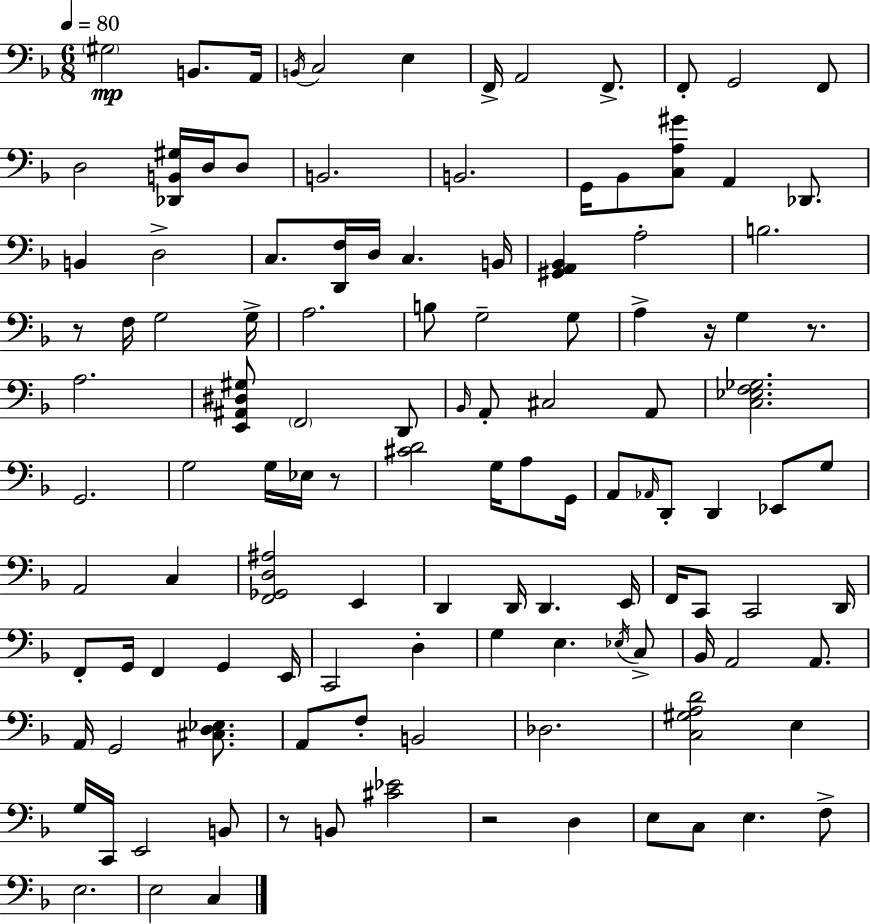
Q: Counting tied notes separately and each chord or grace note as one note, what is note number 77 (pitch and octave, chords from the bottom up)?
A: D2